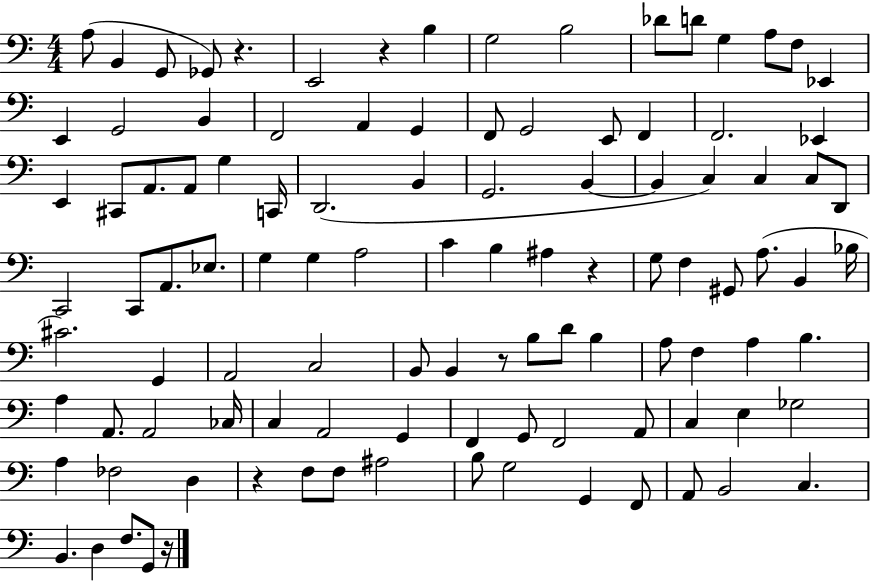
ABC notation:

X:1
T:
M:4/4
L:1/8
K:C clef=bass
(A, B,,2 G,, _G,,) z3 | E,,4 z2 B,2 | G,4 B,4 | _D =D G,2 A, F, _E,,2 |
E,,2 G,,4 B,,2 | F,,4 A,,2 G,,2 | F,, G,,4 E,, F,,2 | F,,6 _E,,2 |
E,,2 ^C,, A,,3/2 A,, G,2 =C,,/2 | (D,,6 B,,2 | G,,6 B,,2- | B,,2 C,2) C,2 C, D,, |
C,,4 C,, A,,3/2 _E,3/2 | G,2 G,2 A,4 | C2 B,2 ^A,2 z2 | G, F,2 ^G,, (A,3/2 B,,2 _B,/2 |
^C6) G,,2 | A,,4 C,4 | B,, B,,2 z B, D B,2 | A, F,2 A,2 B,3 |
A,2 A,,3/2 A,,4 _C,/2 | C,2 A,,4 G,,2 | F,,2 G,, F,,4 A,, | C,2 E,2 _G,4 |
A,2 _F,4 D,2 | z2 F, F, ^A,4 | B, G,4 G,,2 F,, | A,, B,,4 C,3 |
B,,3 D,2 F,3/2 G,, z/2 |]